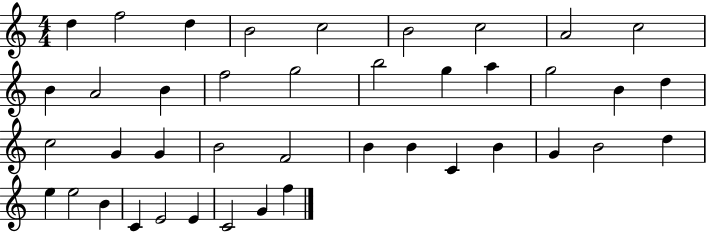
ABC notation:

X:1
T:
M:4/4
L:1/8
K:C
d2 f4 d2 | B4 c4 | B4 c4 | A4 c4 |
B2 A4 B2 | f4 g4 | b4 g2 a2 | g4 B2 d2 |
c4 G2 G2 | B4 F4 | B2 B2 C2 B2 | G2 B4 d2 |
e2 e4 B2 | C2 E4 E2 | C4 G2 f2 |]